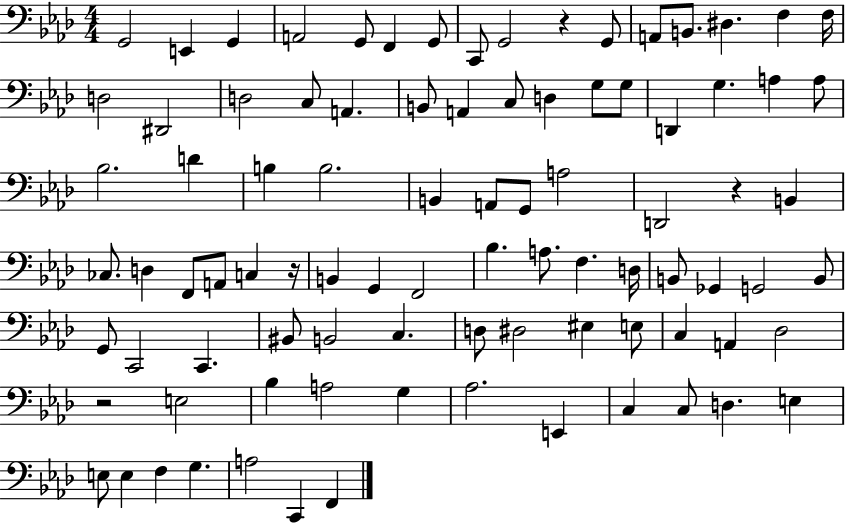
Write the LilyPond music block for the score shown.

{
  \clef bass
  \numericTimeSignature
  \time 4/4
  \key aes \major
  g,2 e,4 g,4 | a,2 g,8 f,4 g,8 | c,8 g,2 r4 g,8 | a,8 b,8. dis4. f4 f16 | \break d2 dis,2 | d2 c8 a,4. | b,8 a,4 c8 d4 g8 g8 | d,4 g4. a4 a8 | \break bes2. d'4 | b4 b2. | b,4 a,8 g,8 a2 | d,2 r4 b,4 | \break ces8. d4 f,8 a,8 c4 r16 | b,4 g,4 f,2 | bes4. a8. f4. d16 | b,8 ges,4 g,2 b,8 | \break g,8 c,2 c,4. | bis,8 b,2 c4. | d8 dis2 eis4 e8 | c4 a,4 des2 | \break r2 e2 | bes4 a2 g4 | aes2. e,4 | c4 c8 d4. e4 | \break e8 e4 f4 g4. | a2 c,4 f,4 | \bar "|."
}